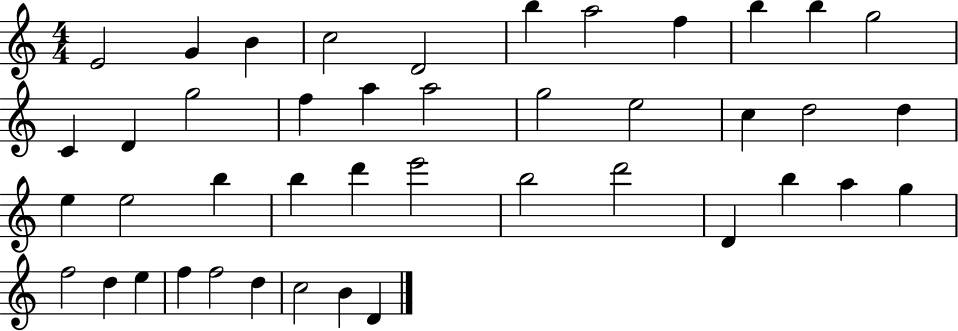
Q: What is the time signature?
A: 4/4